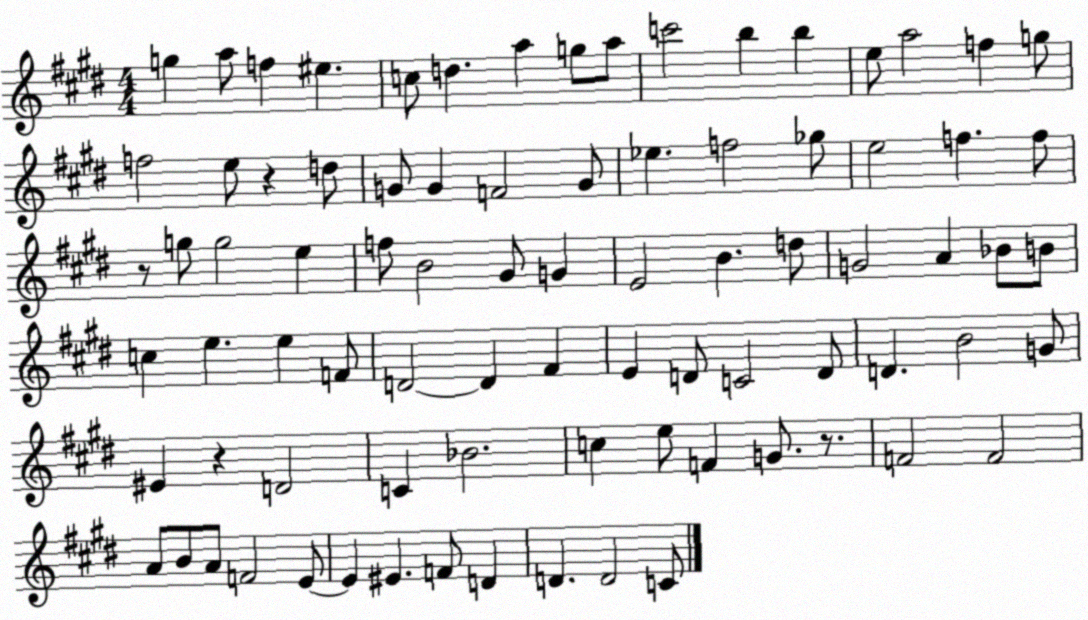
X:1
T:
M:4/4
L:1/8
K:E
=g2 a =f2 ^e3 | =c =d3 a2 =g a | =c'4 b2 b2 | e a4 =f2 =g |
=f4 e z2 =d | =G =G2 =F4 =G | _e3 =f4 _g | e4 =f3 =f |
z =g =g4 e2 | =f B4 G =G2 | E4 B3 =d | =G4 A2 _B =B |
=c2 e3 e2 =F | =D4- =D2 F2 | E2 =D =C4 =D | =D3 B4 =G |
^E2 z2 =D4 | =C2 _B6 | =c2 e =F2 =G3/2 z3/2 | =F4 =F4 |
A B A =F4 E- | E2 ^E3 =F =D2 | =D3 =D4 =C |]